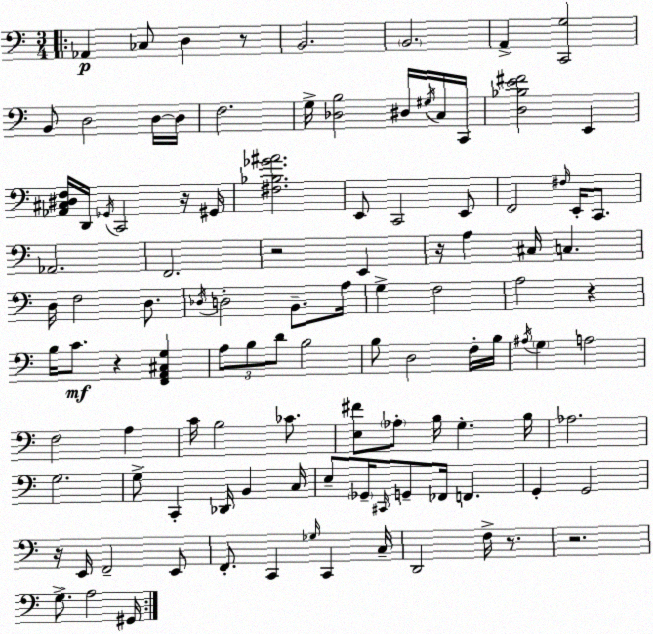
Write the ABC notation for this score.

X:1
T:
M:3/4
L:1/8
K:Am clef=bass
|: !p!_A,,2 _C, D,2 z | B,,6 | B,,6 | !accent!A,,2 [C,,G,]4 |
B,, D,4 D,/2- D,/2 | F,6 | !accent!G,/2 [_D,B,]4 ^D,/2 {/^G,/2} C,/2 C,,/2 | [D,_B,E^F]4 E,,2 |
[_A,,^C,^D,F,]/2 =D,,/2 {/_G,,/2} =C,,4 z/2 ^G,,/2 | [^F,_B,_G^A]6 | E,, C,,4 E,, | F,,4 {^F,/2} .E,,/2 C,,3/2 |
_A,,6 | F,,6 | z4 E,,2 | z/2 A,2 ^C,/2 =C,3 |
D,/2 F,4 D,3/2 | {/_D,/2} .=D,4 !tenuto!B,,3/2 A,/2 | !accent!G,2 F,4 | A,4 z2 |
B,/2 !mf!C3/2 z2 [F,,A,,^C,G,]2 | (3A, B, D B,4 | B, D,4 .F,/2 B,/2 | {/^A,/2} G,2 =A,4 |
F,4 A,2 | C/2 B,4 _C3/2 | [E,^F] ._A, B,/2 .G,3 B,/2 | _A,6 |
G,6 | !accent!G, .C,,2 _D,,/2 B,,2 C,/2 | !tenuto!E, !tenuto!_G,,/2 {^C,,/2} !tenuto!=G,, _F,,/2 =F,,3 | .G,,2 G,,4 |
z/2 E,,/2 !tenuto!F,,4 E,, | .F,,3/2 C,,2 {_G,/2} C,,2 !tenuto!C,/2 | D,,4 !accent!F,/2 z3/2 | z6 |
!accent!G,3/2 A,4 ^G,,/2 :|